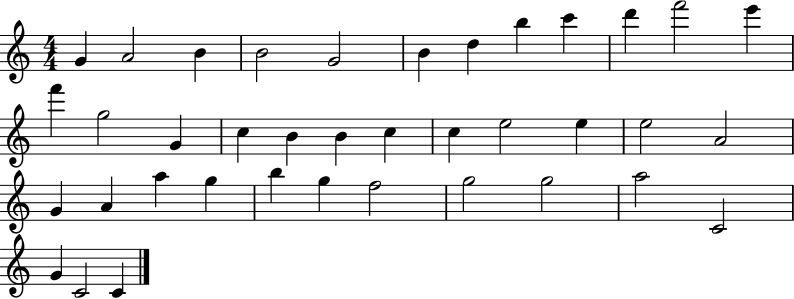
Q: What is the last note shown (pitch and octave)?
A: C4